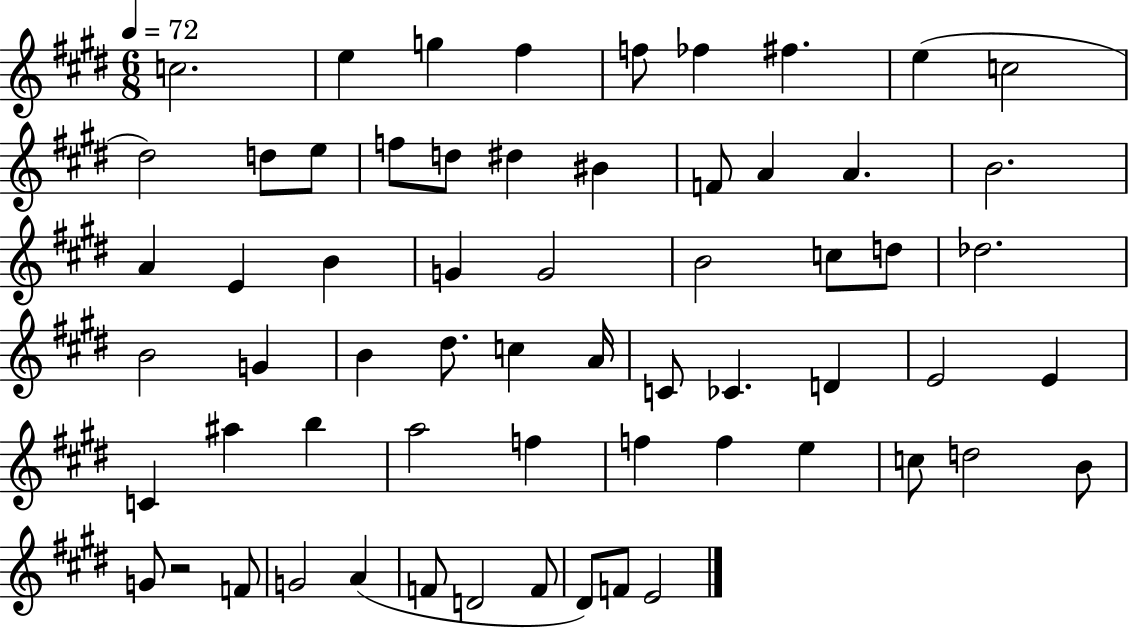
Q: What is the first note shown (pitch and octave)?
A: C5